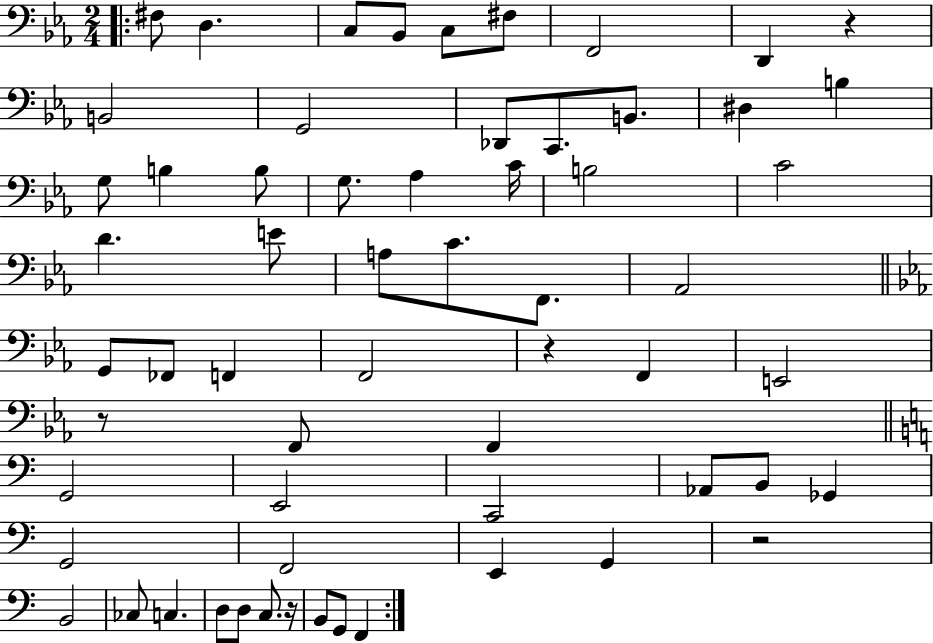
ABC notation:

X:1
T:
M:2/4
L:1/8
K:Eb clef=bass
|: ^F, D,3 | C, B,, C, ^F, | F,,4 | D,,2 z2 |
=B,,4 | G,,4 | _D,, C,,3/2 =B,,3/2 | ^D,2 =B,2 |
G, =B,2 =B, | G,3/2 A,2 C/2 | =B,4 | C4 |
D3 =E | =A, C3/2 F,,3/2 | A,,4 ||
K:Eb clef=bass
G,, _F,, =F,,2 | F,,4 | z2 F,,2 | =E,,4 |
z F,, F,,2 ||
K:C clef=bass
G,,4 | E,,4 | C,,4 | _A,, B,, _G,,2 |
G,,4 | F,,4 | E,,2 G,,2 | z4 |
B,,4 | _C, =C,3 | D, D, C,3/2 z/2 | B,, G,, F,,2 :|